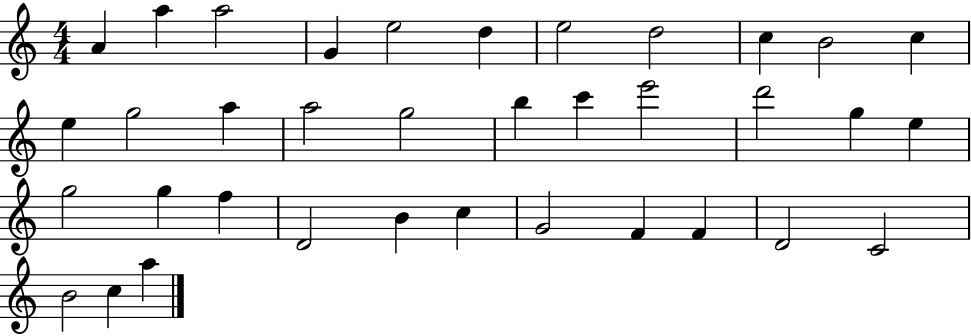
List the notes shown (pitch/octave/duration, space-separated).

A4/q A5/q A5/h G4/q E5/h D5/q E5/h D5/h C5/q B4/h C5/q E5/q G5/h A5/q A5/h G5/h B5/q C6/q E6/h D6/h G5/q E5/q G5/h G5/q F5/q D4/h B4/q C5/q G4/h F4/q F4/q D4/h C4/h B4/h C5/q A5/q